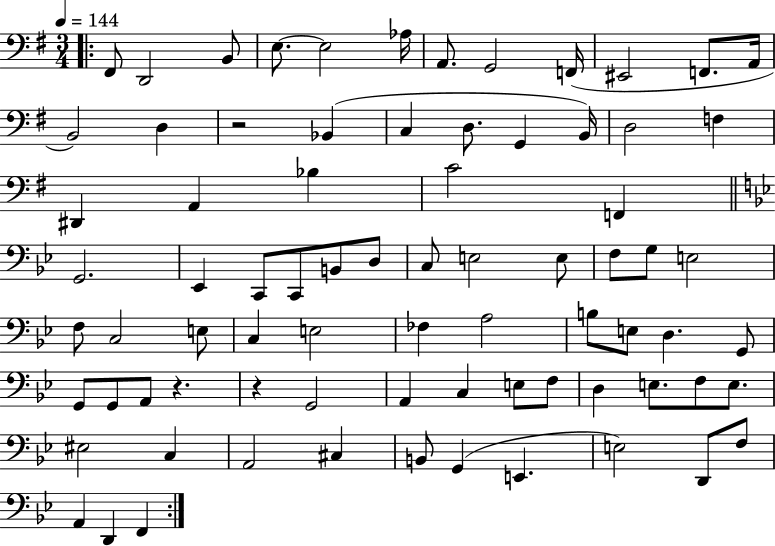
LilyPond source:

{
  \clef bass
  \numericTimeSignature
  \time 3/4
  \key g \major
  \tempo 4 = 144
  \repeat volta 2 { \bar ".|:" fis,8 d,2 b,8 | e8.~ e2 aes16 | a,8. g,2 f,16( | eis,2 f,8. a,16 | \break b,2) d4 | r2 bes,4( | c4 d8. g,4 b,16) | d2 f4 | \break dis,4 a,4 bes4 | c'2 f,4 | \bar "||" \break \key g \minor g,2. | ees,4 c,8 c,8 b,8 d8 | c8 e2 e8 | f8 g8 e2 | \break f8 c2 e8 | c4 e2 | fes4 a2 | b8 e8 d4. g,8 | \break g,8 g,8 a,8 r4. | r4 g,2 | a,4 c4 e8 f8 | d4 e8. f8 e8. | \break eis2 c4 | a,2 cis4 | b,8 g,4( e,4. | e2) d,8 f8 | \break a,4 d,4 f,4 | }
}